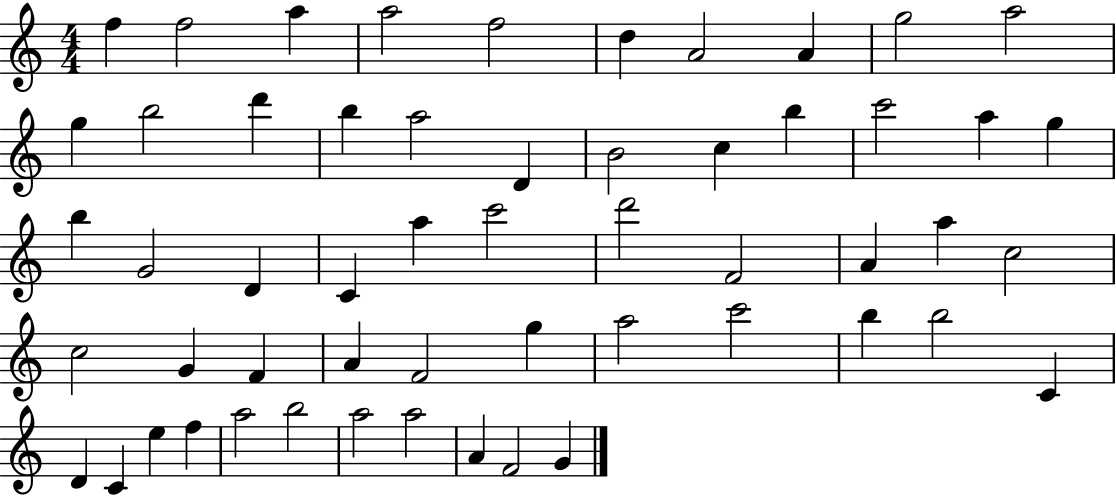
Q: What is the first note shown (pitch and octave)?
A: F5